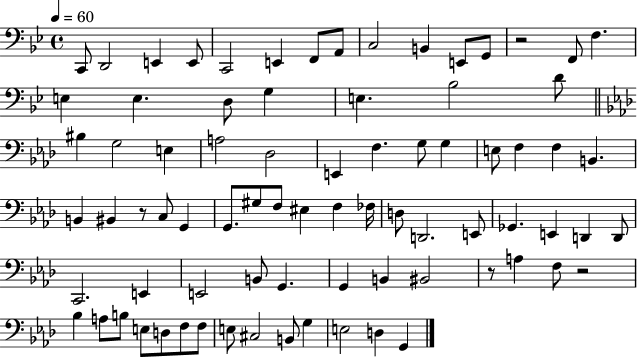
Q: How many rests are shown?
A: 4